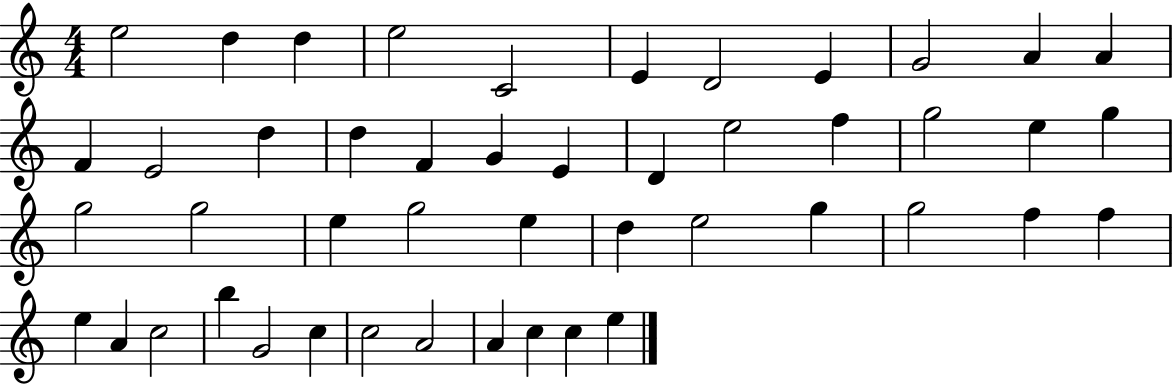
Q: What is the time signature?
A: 4/4